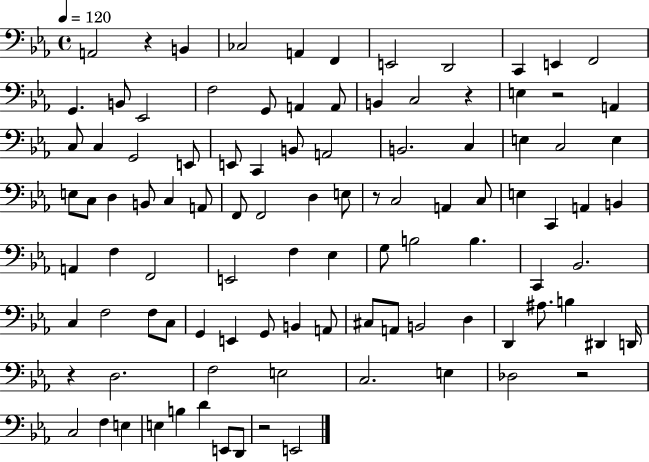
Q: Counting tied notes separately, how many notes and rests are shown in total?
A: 102